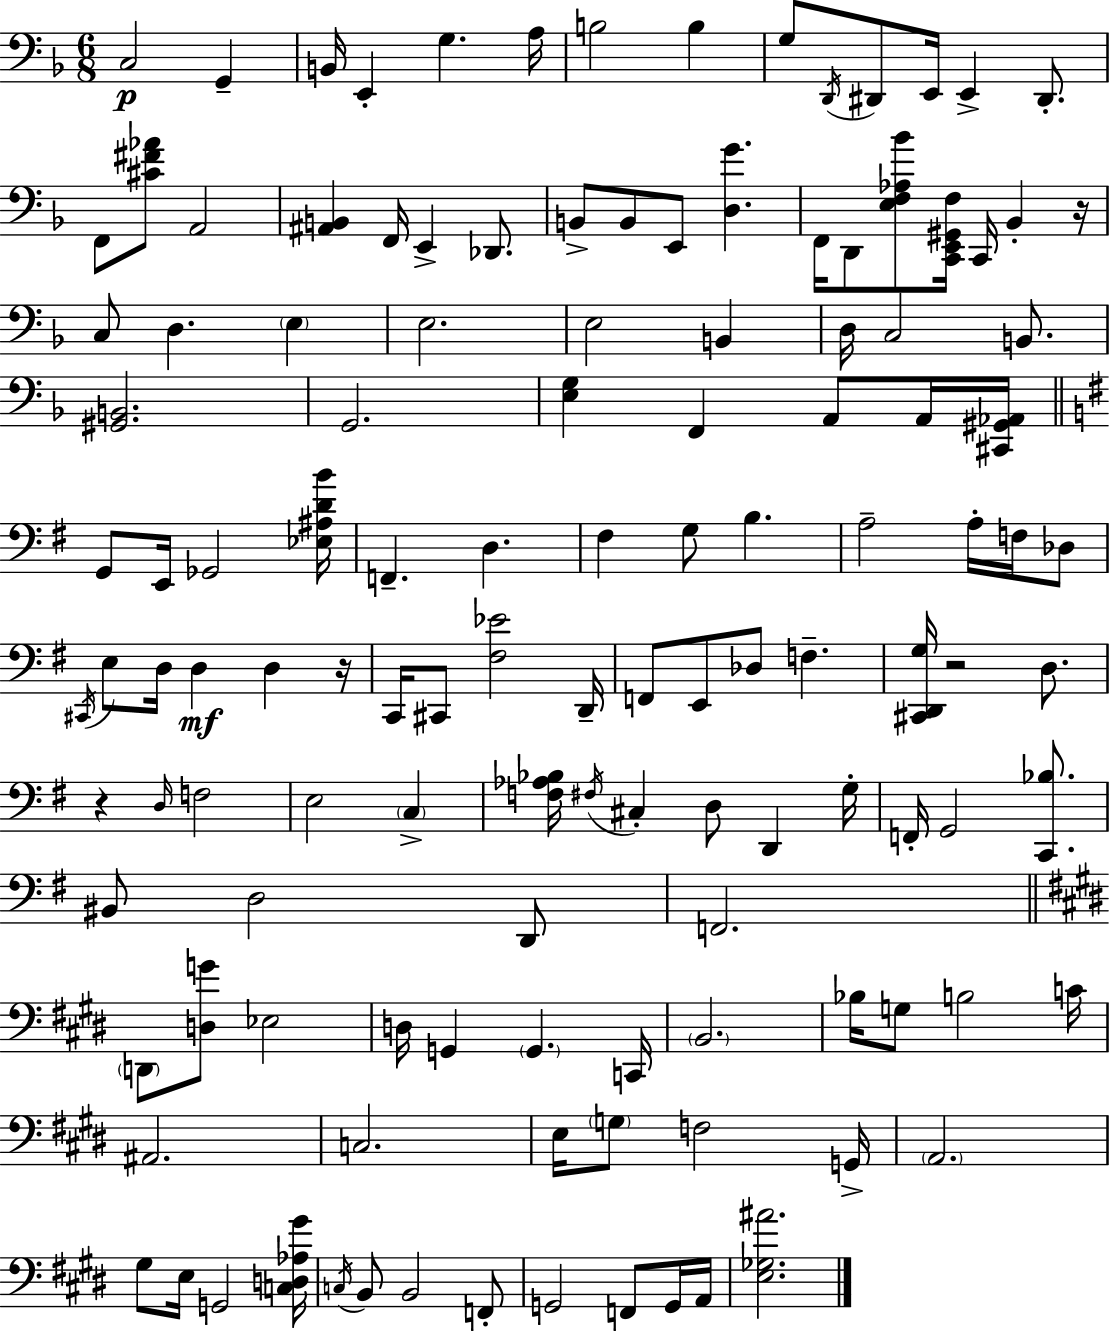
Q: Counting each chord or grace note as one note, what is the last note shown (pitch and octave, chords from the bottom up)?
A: [E3,Gb3,A#4]